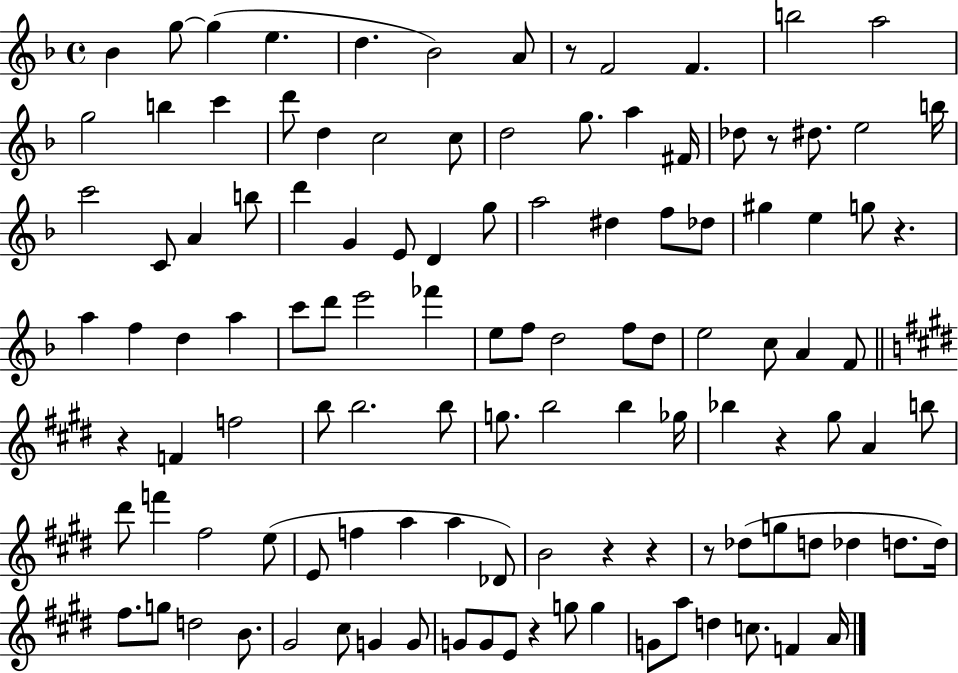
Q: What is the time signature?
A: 4/4